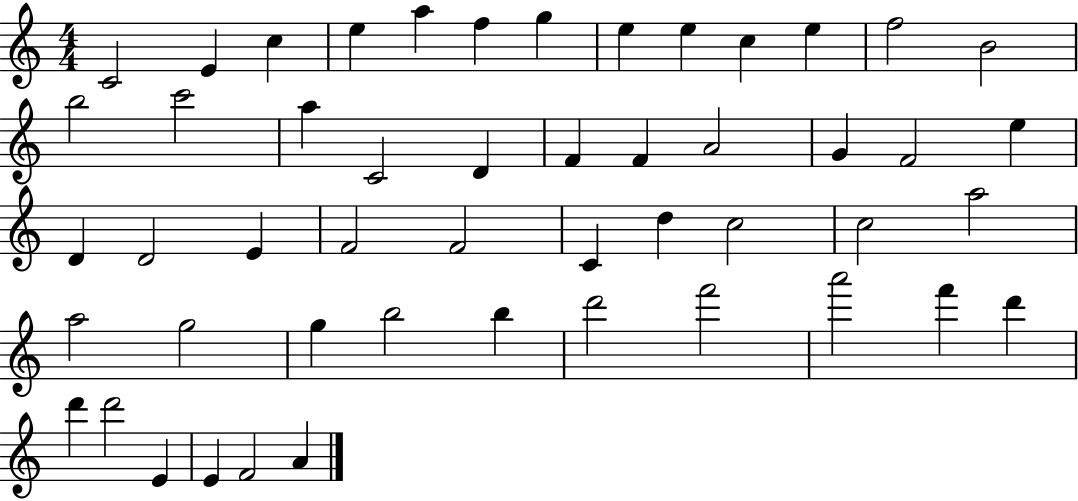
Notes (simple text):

C4/h E4/q C5/q E5/q A5/q F5/q G5/q E5/q E5/q C5/q E5/q F5/h B4/h B5/h C6/h A5/q C4/h D4/q F4/q F4/q A4/h G4/q F4/h E5/q D4/q D4/h E4/q F4/h F4/h C4/q D5/q C5/h C5/h A5/h A5/h G5/h G5/q B5/h B5/q D6/h F6/h A6/h F6/q D6/q D6/q D6/h E4/q E4/q F4/h A4/q